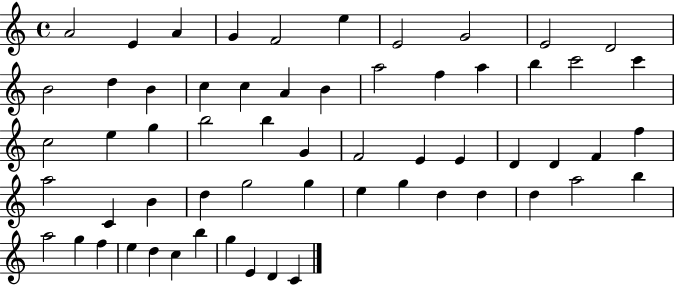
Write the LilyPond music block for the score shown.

{
  \clef treble
  \time 4/4
  \defaultTimeSignature
  \key c \major
  a'2 e'4 a'4 | g'4 f'2 e''4 | e'2 g'2 | e'2 d'2 | \break b'2 d''4 b'4 | c''4 c''4 a'4 b'4 | a''2 f''4 a''4 | b''4 c'''2 c'''4 | \break c''2 e''4 g''4 | b''2 b''4 g'4 | f'2 e'4 e'4 | d'4 d'4 f'4 f''4 | \break a''2 c'4 b'4 | d''4 g''2 g''4 | e''4 g''4 d''4 d''4 | d''4 a''2 b''4 | \break a''2 g''4 f''4 | e''4 d''4 c''4 b''4 | g''4 e'4 d'4 c'4 | \bar "|."
}